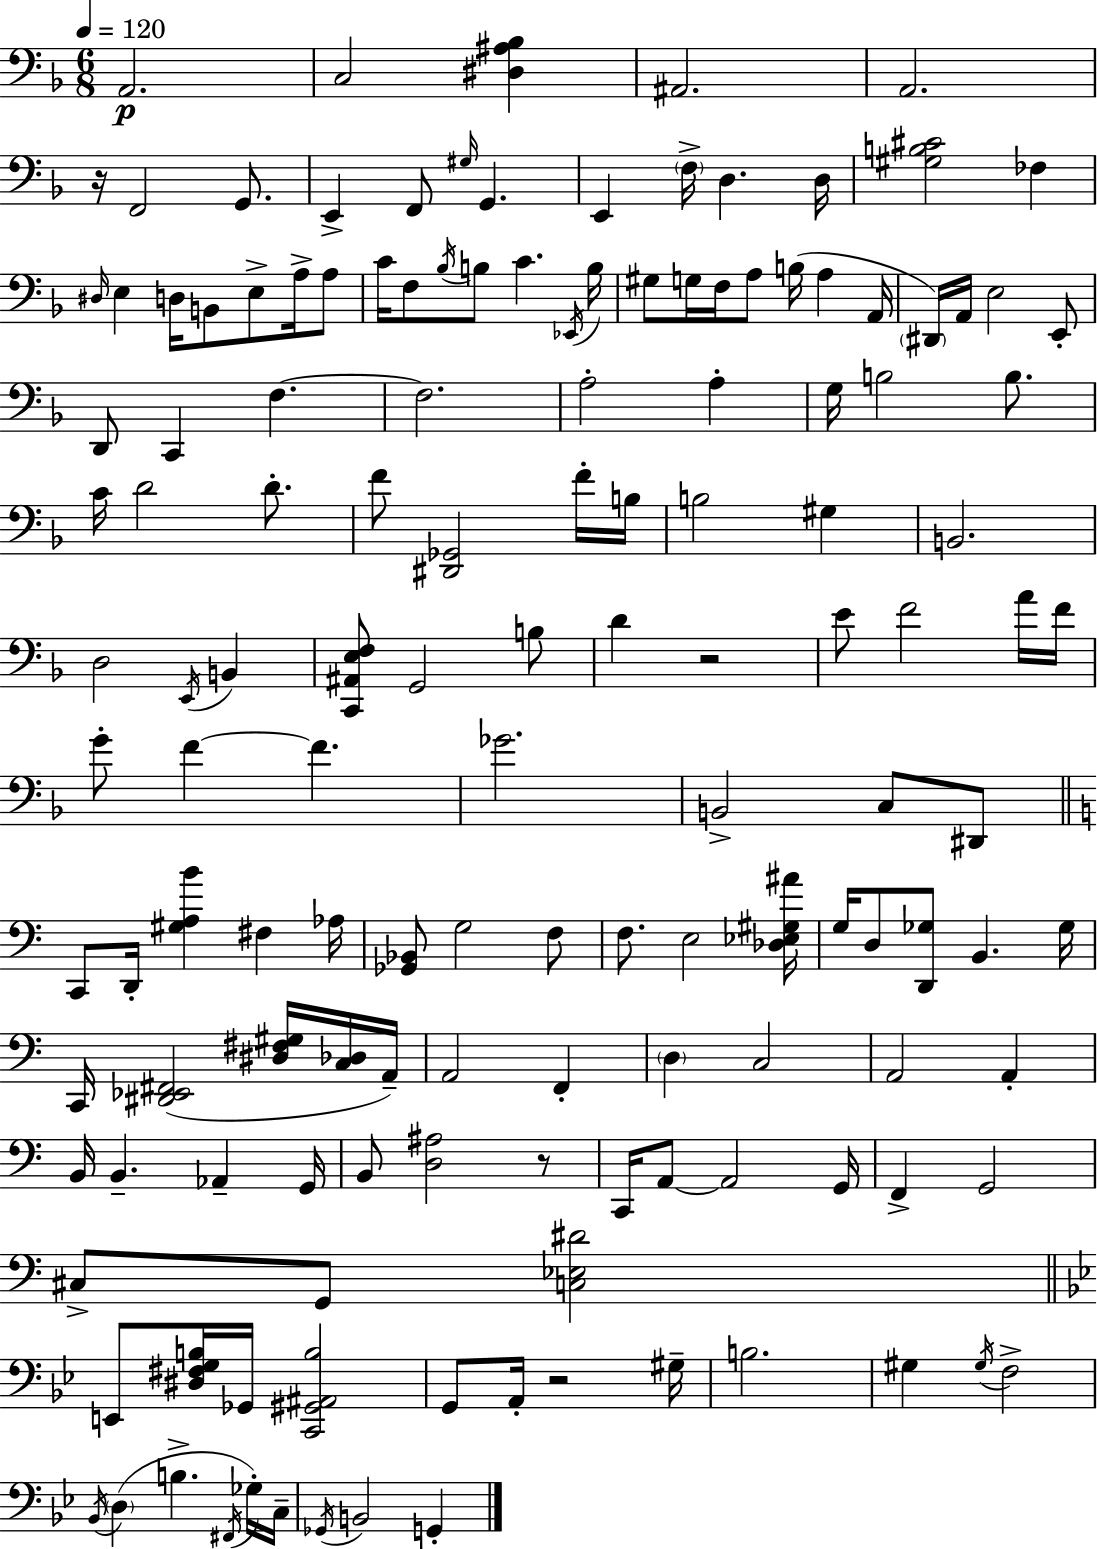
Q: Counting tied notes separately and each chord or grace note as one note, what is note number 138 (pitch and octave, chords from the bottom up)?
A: C3